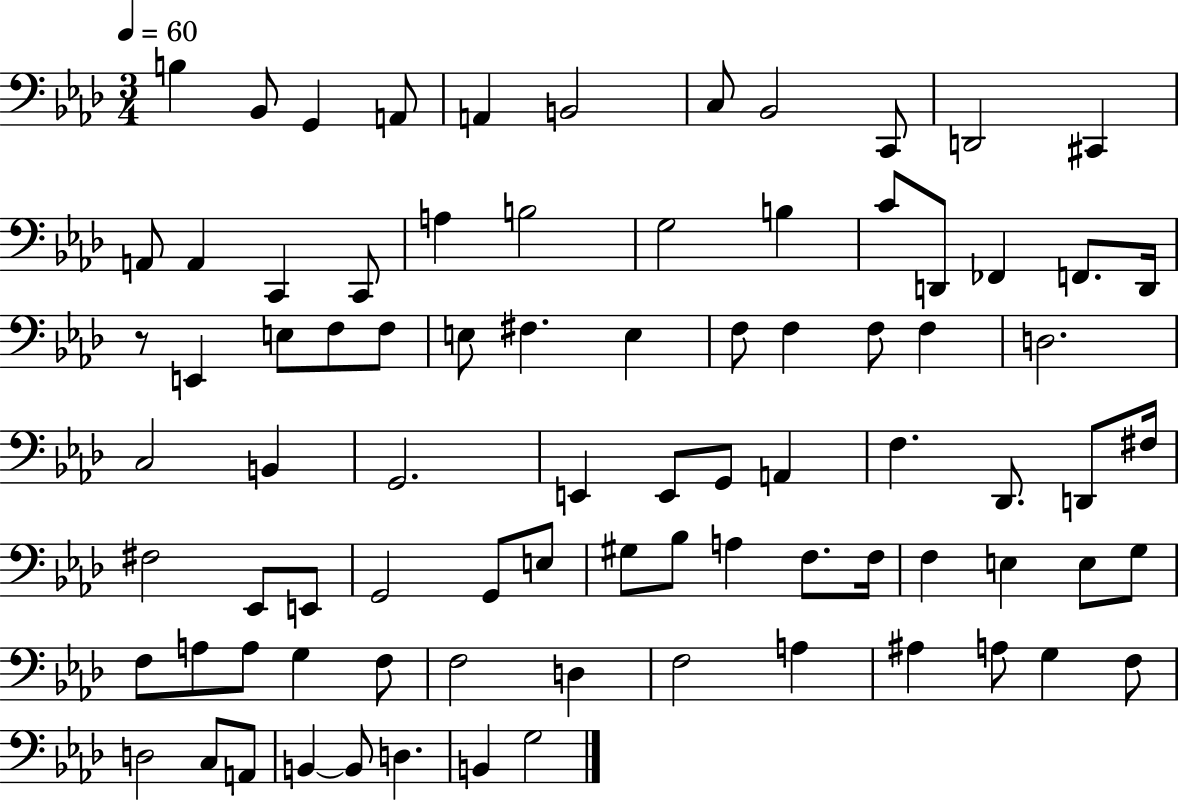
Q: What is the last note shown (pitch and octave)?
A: G3